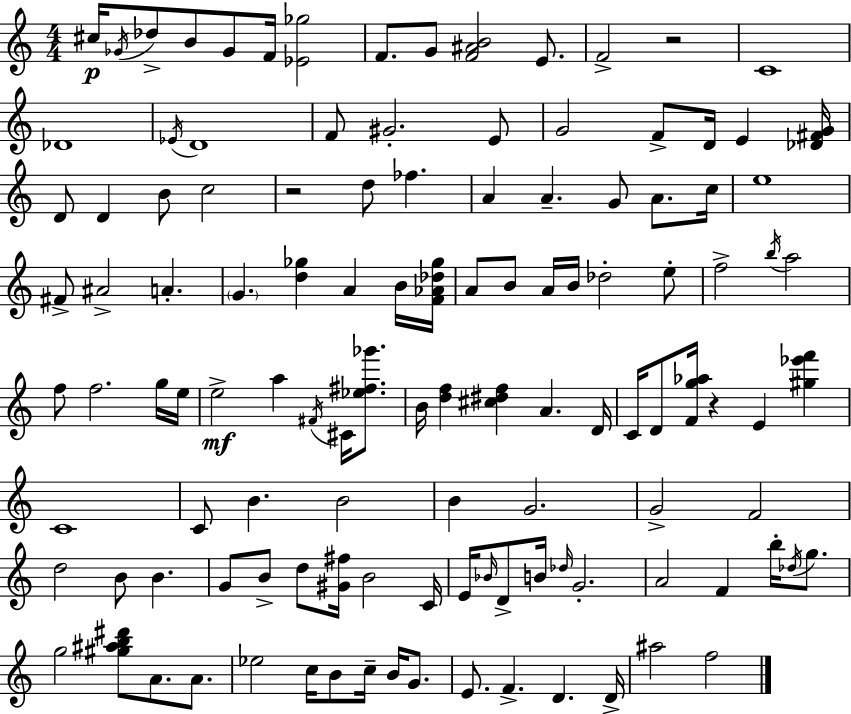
X:1
T:
M:4/4
L:1/8
K:Am
!p!^c/2 {/_G/2} !accent!_d B _G F/2 [_E_g]4 | F3/2 G [F^AB]4 E3/2 | !accent!F4 z4 | C8 |
_D8 | {/_E/2} D8 | F .^G6 E | G4 !accent!F D/2 E2 [_D^FG]/2 |
D D2 B c4 | z4 d _f3 | A2 !tenuto!A3 G A3/2 c/2 | e8 |
!accent!^F !accent!^A4 .=A3 | G3 [d_g]2 A2 B/2 [F_A_d_g]/2 | A B A/2 B/2 ._d4 .e | !accent!f4 {/b/2} a4 |
f f6 g/2 e/2 | !mf!!accent!e4 a2 {/^F/2} ^C/2 [_e^f_g']3/2 | B/2 [df]2 [^c^df]2 A3 =D/2 | C/2 D [Fg_a]/2 z2 E2 [^g_e'f']2 |
C8 | C B3 B4 | B2 G6 | !accent!G4 F4 |
d4 B B3 | G !accent!B d [^G^f]/2 B4 C/2 | E/2 {_B/2} !accent!D =B/2 {_d/2} .G6 | A4 F2 .b/2 {/_d/2} g3/2 |
g4 [^g^ab^d'] =A3/2 =A3/2 | _e4 c/2 B !tenuto!c/2 B/2 G3/2 | E3/2 !accent!F3 D3 !accent!D/2 | ^a4 f4 |]